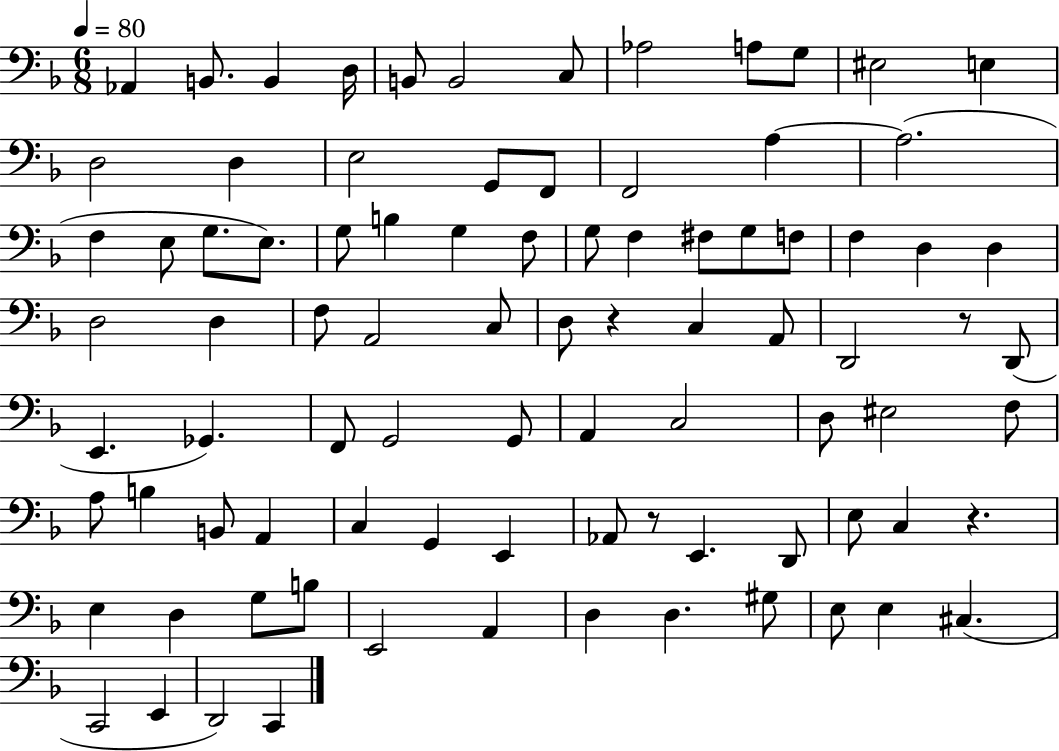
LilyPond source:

{
  \clef bass
  \numericTimeSignature
  \time 6/8
  \key f \major
  \tempo 4 = 80
  aes,4 b,8. b,4 d16 | b,8 b,2 c8 | aes2 a8 g8 | eis2 e4 | \break d2 d4 | e2 g,8 f,8 | f,2 a4~ | a2.( | \break f4 e8 g8. e8.) | g8 b4 g4 f8 | g8 f4 fis8 g8 f8 | f4 d4 d4 | \break d2 d4 | f8 a,2 c8 | d8 r4 c4 a,8 | d,2 r8 d,8( | \break e,4. ges,4.) | f,8 g,2 g,8 | a,4 c2 | d8 eis2 f8 | \break a8 b4 b,8 a,4 | c4 g,4 e,4 | aes,8 r8 e,4. d,8 | e8 c4 r4. | \break e4 d4 g8 b8 | e,2 a,4 | d4 d4. gis8 | e8 e4 cis4.( | \break c,2 e,4 | d,2) c,4 | \bar "|."
}